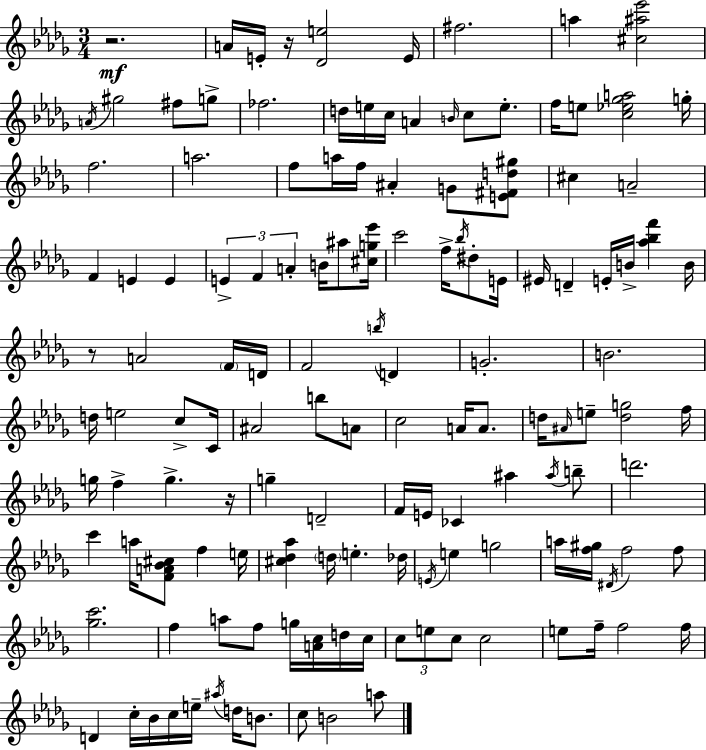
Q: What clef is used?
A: treble